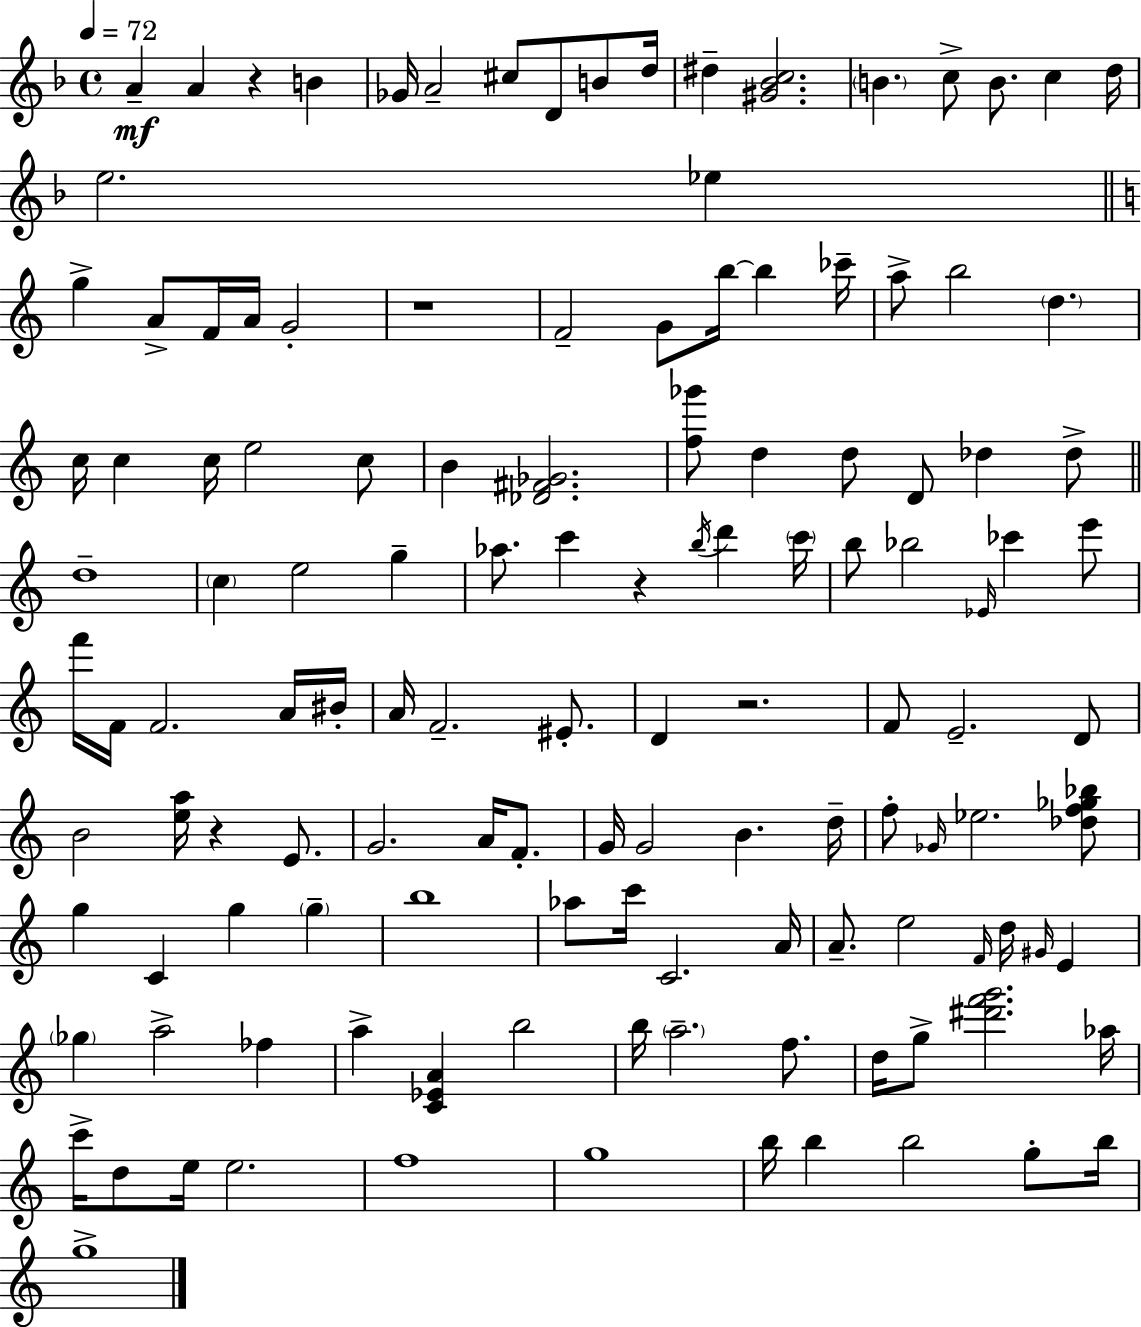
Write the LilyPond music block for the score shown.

{
  \clef treble
  \time 4/4
  \defaultTimeSignature
  \key f \major
  \tempo 4 = 72
  a'4--\mf a'4 r4 b'4 | ges'16 a'2-- cis''8 d'8 b'8 d''16 | dis''4-- <gis' bes' c''>2. | \parenthesize b'4. c''8-> b'8. c''4 d''16 | \break e''2. ees''4 | \bar "||" \break \key c \major g''4-> a'8-> f'16 a'16 g'2-. | r1 | f'2-- g'8 b''16~ b''4 ces'''16-- | a''8-> b''2 \parenthesize d''4. | \break c''16 c''4 c''16 e''2 c''8 | b'4 <des' fis' ges'>2. | <f'' ges'''>8 d''4 d''8 d'8 des''4 des''8-> | \bar "||" \break \key c \major d''1-- | \parenthesize c''4 e''2 g''4-- | aes''8. c'''4 r4 \acciaccatura { b''16 } d'''4 \parenthesize c'''16 | b''8 bes''2 \grace { ees'16 } ces'''4 e'''8 | \break f'''16 f'16 f'2. a'16 bis'16-. | a'16 f'2.-- eis'8.-. | d'4 r2. | f'8 e'2.-- d'8 | \break b'2 <e'' a''>16 r4 e'8. | g'2. a'16 f'8.-. | g'16 g'2 b'4. d''16-- | f''8-. \grace { ges'16 } ees''2. <des'' f'' ges'' bes''>8 | \break g''4 c'4 g''4 \parenthesize g''4-- | b''1 | aes''8 c'''16 c'2. a'16 | a'8.-- e''2 \grace { f'16 } d''16 \grace { gis'16 } e'4 | \break \parenthesize ges''4 a''2-> fes''4 | a''4-> <c' ees' a'>4 b''2 | b''16 \parenthesize a''2.-- f''8. | d''16 g''8-> <dis''' f''' g'''>2. aes''16 | \break c'''16-> d''8 e''16 e''2. | f''1 | g''1 | b''16 b''4 b''2 g''8-. b''16 | \break g''1-> | \bar "|."
}